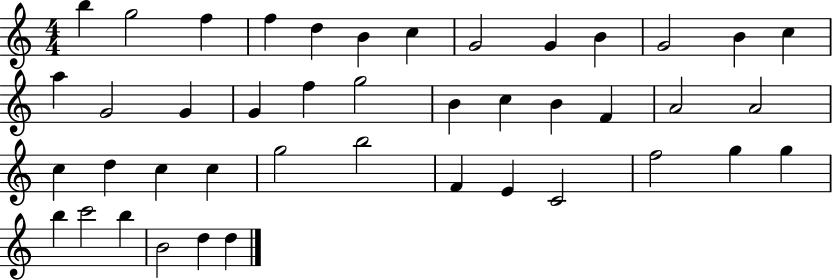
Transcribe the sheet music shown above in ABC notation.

X:1
T:
M:4/4
L:1/8
K:C
b2 g4 f2 | f2 d2 B2 c2 | G4 G2 B2 | G4 B2 c2 |
a2 G4 G2 | G2 f2 g4 | B2 c2 B2 F2 | A4 A4 |
c2 d2 c2 c2 | g4 b4 | F2 E2 C4 | f4 g2 g2 |
b2 c'4 b2 | B4 d2 d2 |]